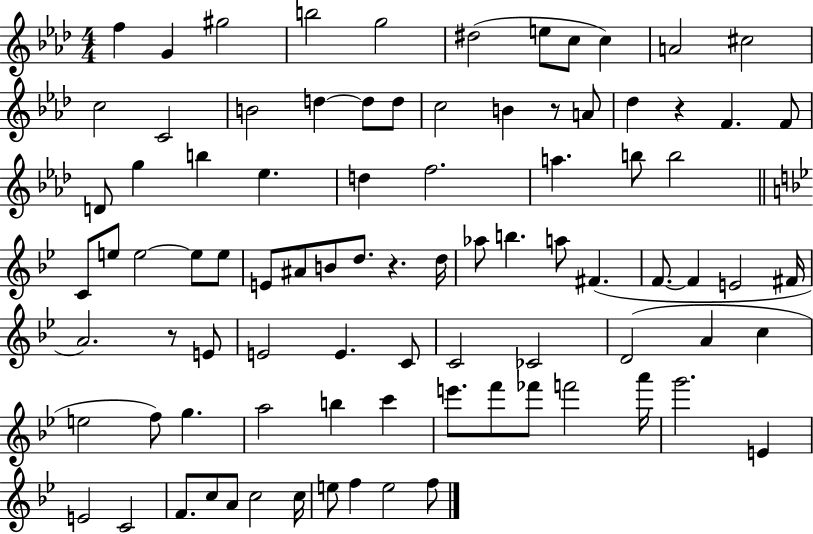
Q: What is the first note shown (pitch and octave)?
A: F5